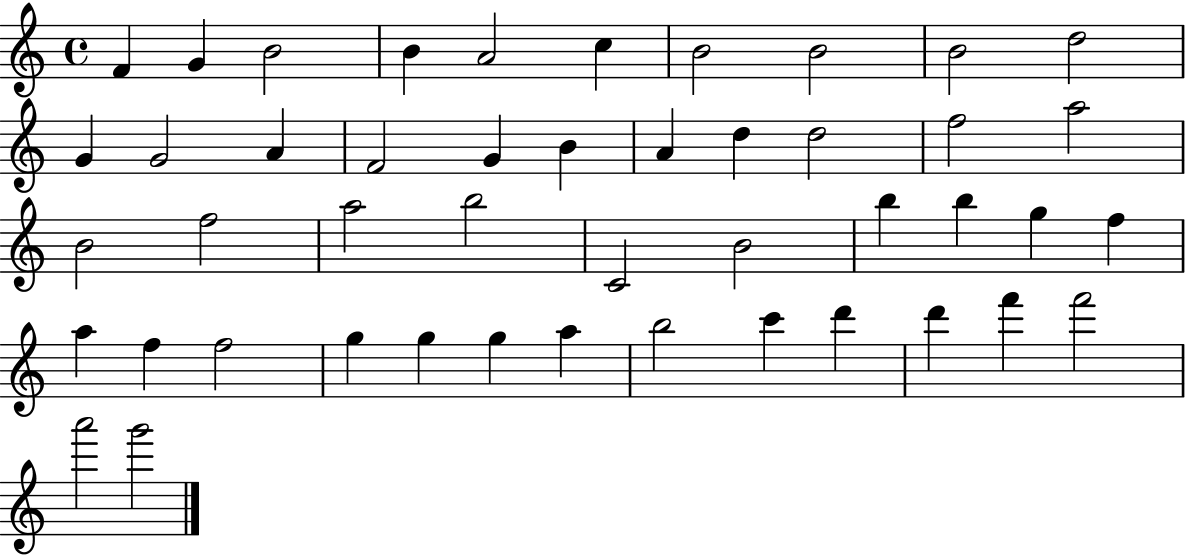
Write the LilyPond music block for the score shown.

{
  \clef treble
  \time 4/4
  \defaultTimeSignature
  \key c \major
  f'4 g'4 b'2 | b'4 a'2 c''4 | b'2 b'2 | b'2 d''2 | \break g'4 g'2 a'4 | f'2 g'4 b'4 | a'4 d''4 d''2 | f''2 a''2 | \break b'2 f''2 | a''2 b''2 | c'2 b'2 | b''4 b''4 g''4 f''4 | \break a''4 f''4 f''2 | g''4 g''4 g''4 a''4 | b''2 c'''4 d'''4 | d'''4 f'''4 f'''2 | \break a'''2 g'''2 | \bar "|."
}